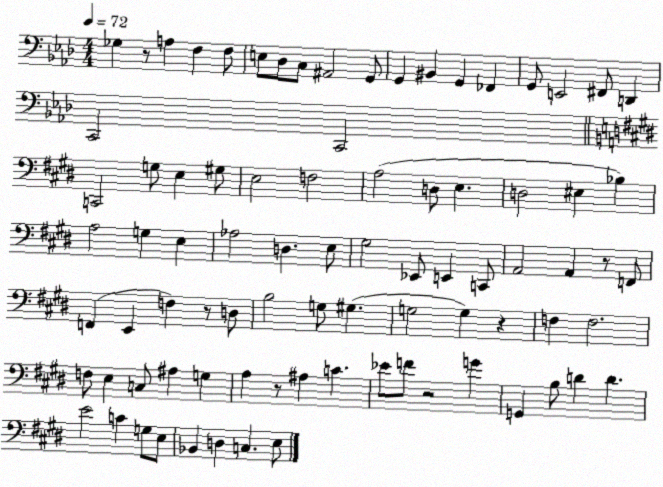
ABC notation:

X:1
T:
M:4/4
L:1/8
Q:1/4=72
K:Ab clef=bass
_G,2 z =A,2 F,2 F, | =E, D, C, ^A,,4 G,, | G,,2 ^B,,2 G,,2 _F,,2 | G,, =E,,4 ^F,, =D,,2 |
C,,4 C,,4 ||
K:E clef=bass
=C,,4 =G, E,2 ^G, | E,4 =F,4 | (A,4 =D, E,3 | =D,4 ^E,2 _B,2) |
A,4 =G,2 E,2 | _A,4 =D,3 E, | G,4 _E,, =E,,2 =C,, | A,,4 A,,2 z =F,, |
(=F,,2 E,,2 =F,2) z =D, | B,4 =G, (^G,3 | =G,4 =G,2) z2 | =F,2 =F,6 |
=F, E,2 =C, ^A,2 =G,2 | A,2 z ^A,2 =C3 | _E =F z4 =G2 | =G,,2 B, =D2 =D3 |
E4 =C2 =G, E, | _B,,2 =D,2 =C,3 E, |]